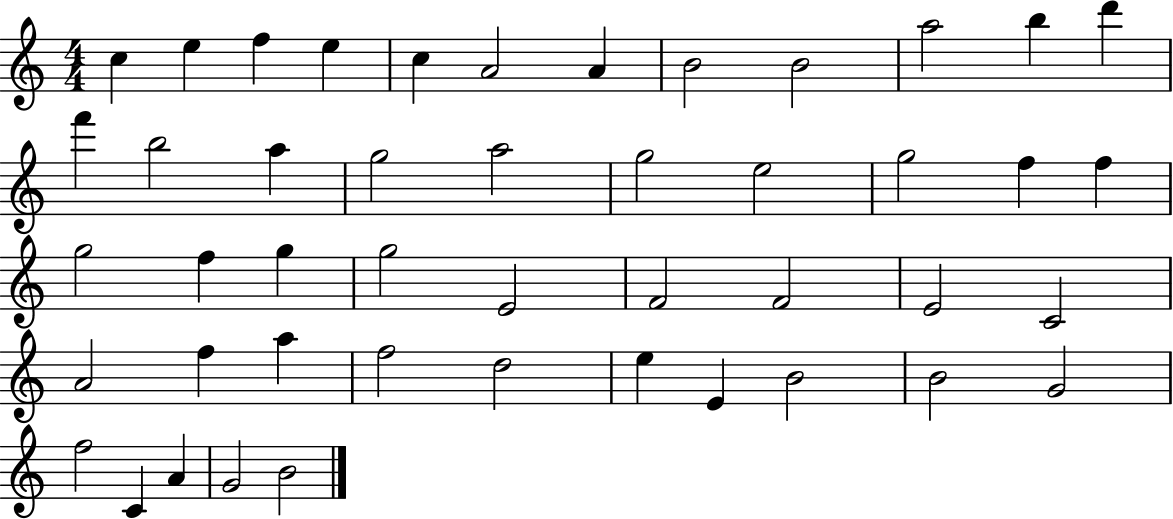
C5/q E5/q F5/q E5/q C5/q A4/h A4/q B4/h B4/h A5/h B5/q D6/q F6/q B5/h A5/q G5/h A5/h G5/h E5/h G5/h F5/q F5/q G5/h F5/q G5/q G5/h E4/h F4/h F4/h E4/h C4/h A4/h F5/q A5/q F5/h D5/h E5/q E4/q B4/h B4/h G4/h F5/h C4/q A4/q G4/h B4/h